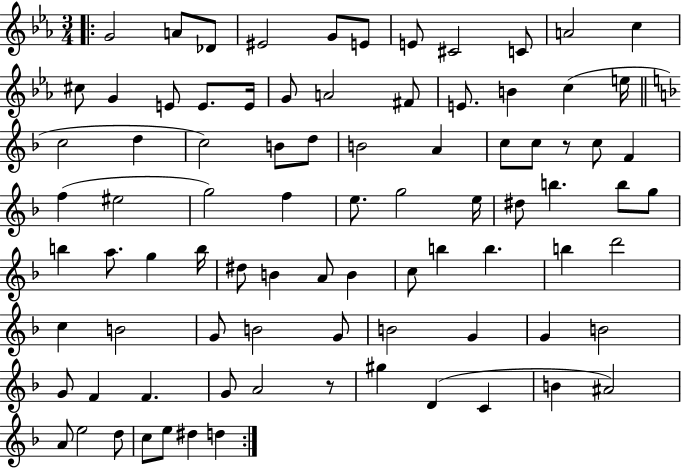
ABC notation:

X:1
T:
M:3/4
L:1/8
K:Eb
|: G4 =A _D | ^E4 G =E | =E ^C4 =C | =A4 c2 |
^c G2 =E =E3/2 =E/2 | G =A4 ^F | =E3/2 =B2 (c2 =e/2 ||
K:F
c4 d2 | c4) =B d | =B4 A2 | c c z c F2 |
(f2 ^e4 | g4) f2 | e3/2 g4 e/2 | ^d =b3 =b g |
=b2 a3/2 g2 =b/2 | ^d =B2 A =B2 | c =b2 =b3 | =b2 d'4 |
c2 =B4 | G =B4 G | =B4 G2 | G2 =B4 |
G F2 F3 | G A4 z | ^g2 (D2 C2 | =B2 ^A4) |
A e4 d | c e ^d2 =d2 :|